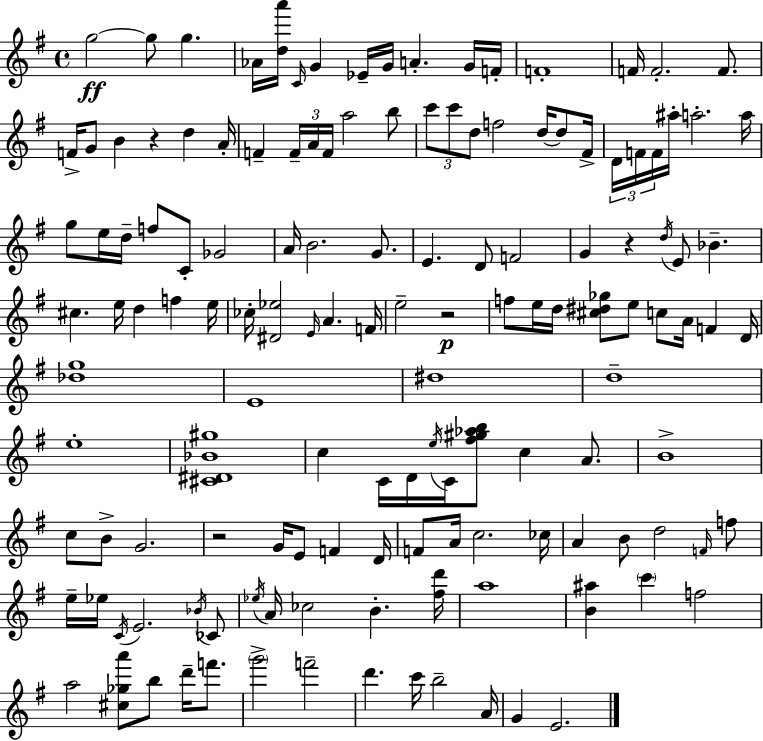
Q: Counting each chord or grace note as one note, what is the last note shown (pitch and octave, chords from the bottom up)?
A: E4